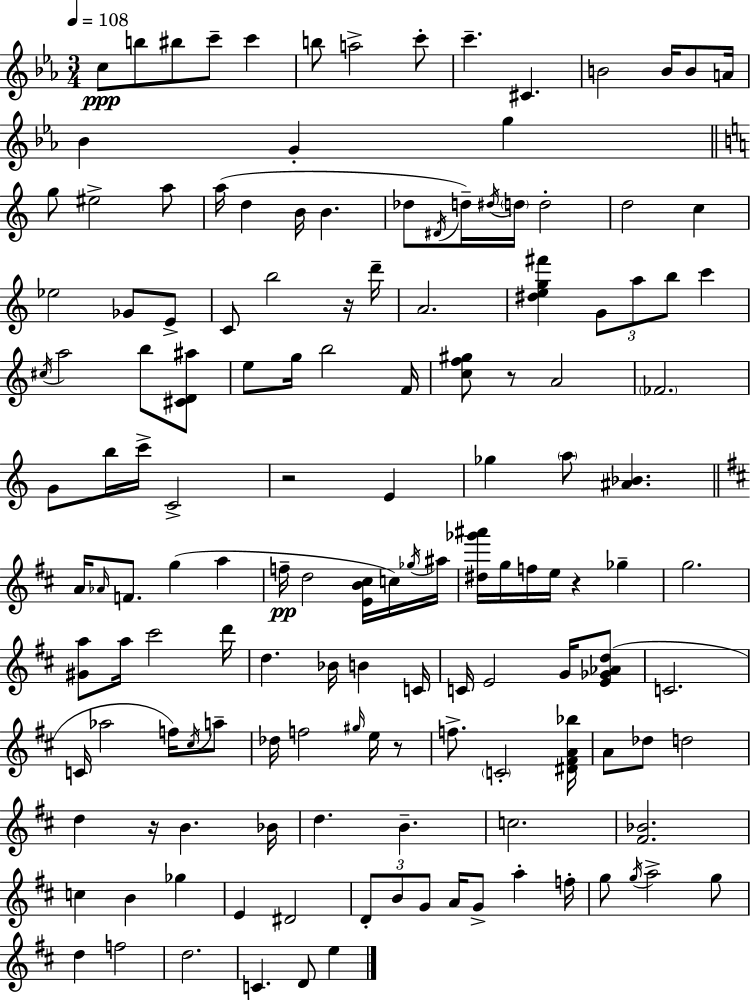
C5/e B5/e B#5/e C6/e C6/q B5/e A5/h C6/e C6/q. C#4/q. B4/h B4/s B4/e A4/s Bb4/q G4/q G5/q G5/e E#5/h A5/e A5/s D5/q B4/s B4/q. Db5/e {D#4/s} D5/s {D#5/s} D5/s D5/h D5/h C5/q Eb5/h Gb4/e E4/e C4/e B5/h R/s D6/s A4/h. [D#5,E5,G5,F#6]/q 3(G4/e A5/e B5/e) C6/q {C#5/s} A5/h B5/e [C#4,D4,A#5]/e E5/e G5/s B5/h F4/s [C5,F5,G#5]/e R/e A4/h Fb4/h. G4/e B5/s C6/s C4/h R/h E4/q Gb5/q A5/e [A#4,Bb4]/q. A4/s {Ab4/s} F4/e. G5/q A5/q F5/s D5/h [E4,B4,C#5]/s C5/s {Gb5/s} A#5/s [D#5,Gb6,A#6]/s G5/s F5/s E5/s R/q Gb5/q G5/h. [G#4,A5]/e A5/s C#6/h D6/s D5/q. Bb4/s B4/q C4/s C4/s E4/h G4/s [E4,Gb4,Ab4,D5]/e C4/h. C4/s Ab5/h F5/s {C#5/s} A5/e Db5/s F5/h {G#5/s} E5/s R/e F5/e. C4/h [D#4,F#4,A4,Bb5]/s A4/e Db5/e D5/h D5/q R/s B4/q. Bb4/s D5/q. B4/q. C5/h. [F#4,Bb4]/h. C5/q B4/q Gb5/q E4/q D#4/h 3(D4/e B4/e G4/e) A4/s G4/e A5/q F5/s G5/e {G5/s} A5/h G5/e D5/q F5/h D5/h. C4/q. D4/e E5/q